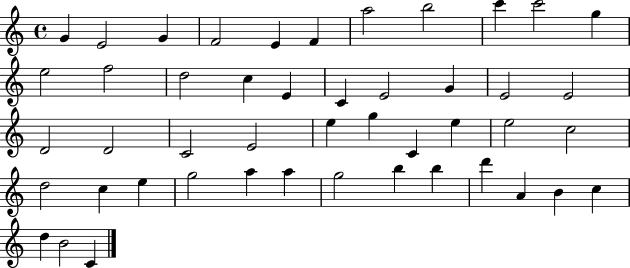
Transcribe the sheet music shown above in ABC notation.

X:1
T:
M:C
L:1/8
K:C
G2 E4 G2 | F4 E2 F2 | a4 b4 | c'2 c'4 g2 |
e4 f4 | d4 c2 E2 | C2 E4 G2 | E4 E4 |
D4 D4 | C4 E4 | e2 g2 C2 e2 | e4 c4 |
d4 c2 e2 | g4 a2 a2 | g4 b2 b2 | d'2 A2 B2 c2 |
d2 B4 C2 |]